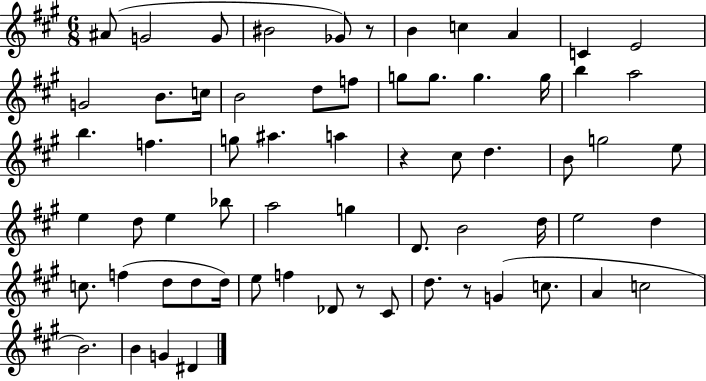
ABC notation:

X:1
T:
M:6/8
L:1/8
K:A
(^A =G4 =G | ^B4 _G) z | B2 =c2 A2 | =C2 E4 |
=G4 B3/2 =c/2 | B4 d =f | =g =g3/2 =g3 =g/2 | b2 a4 |
b3 =f3 | =g ^a3 =a2 | z2 c d3 | B =g4 e |
e2 d e2 _b | a4 =g2 | D3/2 B4 d/2 | e4 d2 |
=c3/2 (=f2 d d d/2) | e =f2 _D z C | d3/2 z (=G2 =c3/2 | A2 =c4 |
B6) | B2 =G2 ^D2 |]